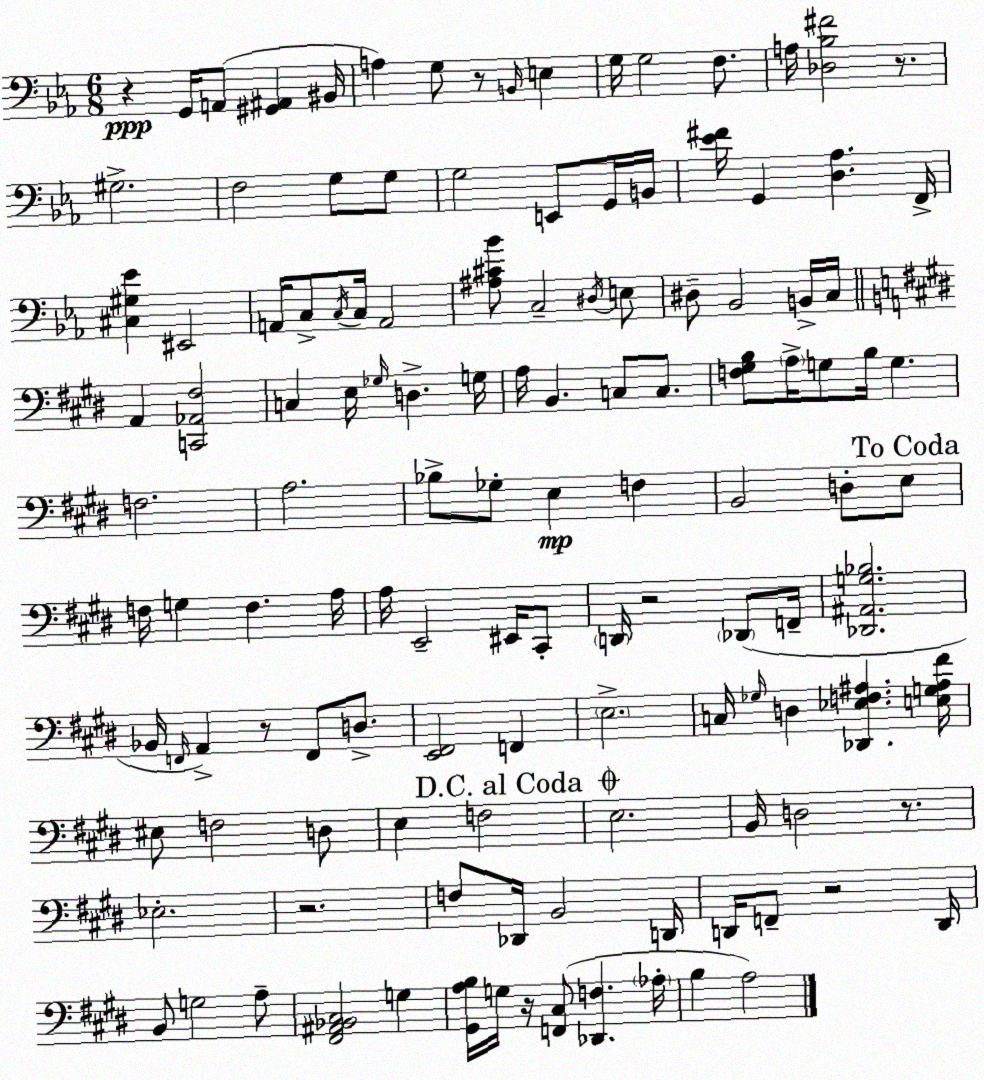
X:1
T:
M:6/8
L:1/8
K:Cm clef=bass
!ppp!z2 G,,/2 (=A,, [^G,,^A,,]2 ^B,,/2 | =A,2) G, z {=B,,/2} =E,2 | G,/2 G,4 F,3/2 | =A,/2 [_D,B,^F]4 z3/2 |
!accent!^G,6 | F,4 G, G, | G,4 =E,, G,,/2 =B,,/2 | [E^F]/2 G,,2 [D,A,]3 !accent!=F,,/2 |
[^C,^G,E]2 ^E,,4 | =A,,/2 !accent!C, {/C,/2} C,/2 =A,,4 | [^A,^CB] !tenuto!=C,4 {/^D,/2} =E, | !tenuto!^D, B,,4 !accent!=B,,/2 C,/2 ||
K:E clef=bass
A,,2 [=C,,_A,,F,]4 | =C,2 E,/2 {_G,/2} !accent!=D,3 =G,/2 | A,/2 B,,3 =C, =C,3/2 | [=F,G,B,] !accent!A,/2 =G, B,/2 =G,3 |
=F,6 | A,6 | !accent!_B, ._G, !mp!E,2 =F,2 | B,,4 .=D, E, "^To Coda"|
=F,/2 =G,2 =F,3 A,/2 | A,/2 !tenuto!E,,4 ^E,,/2 .C,, | =D,,/2 z4 (_D,, !tenuto!=F,,/2 | [_D,,^A,,=G,_B,]6 |
_B,,/2 {=F,,/2} !accent!A,,2) z =F,, !accent!=D,3/2 | [E,,F,,]4 =F,,2 | !accent!E,6 | =C,/2 {_G,/2} =D,2 [_D,,_E,=F,^A,]3 [=E,=G,^A,^F]/2 |
^E, =F,4 =D, | E,2 =F,4 "^D.C. al Coda"| !coda!E,6 | B,,/2 =D,4 z3/2 |
._E,6 | z6 | =F, _D,,/2 B,,4 =D,,/2 | =D,,/2 !tenuto!=F,, z4 =D,,/2 |
B,, =G,4 !tenuto!A, | [F,,^A,,_B,,C,]4 =G,2 | [G,,A,B,]/2 =G,/2 z/2 ([=F,,C,] [_D,,=F,]3 ._A,/2 | B,2 A,4) |]